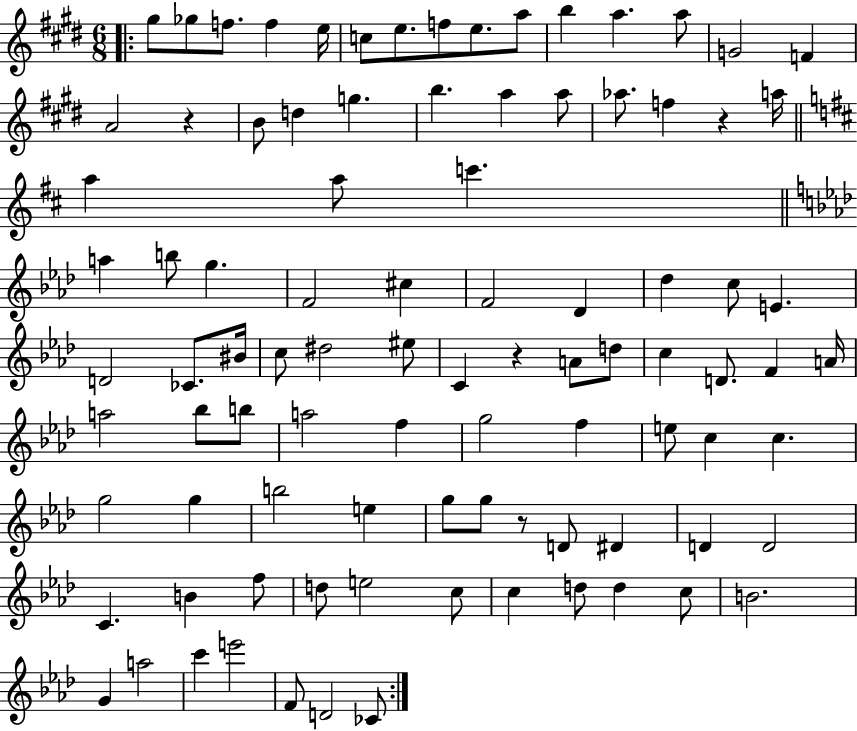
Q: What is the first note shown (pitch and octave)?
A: G#5